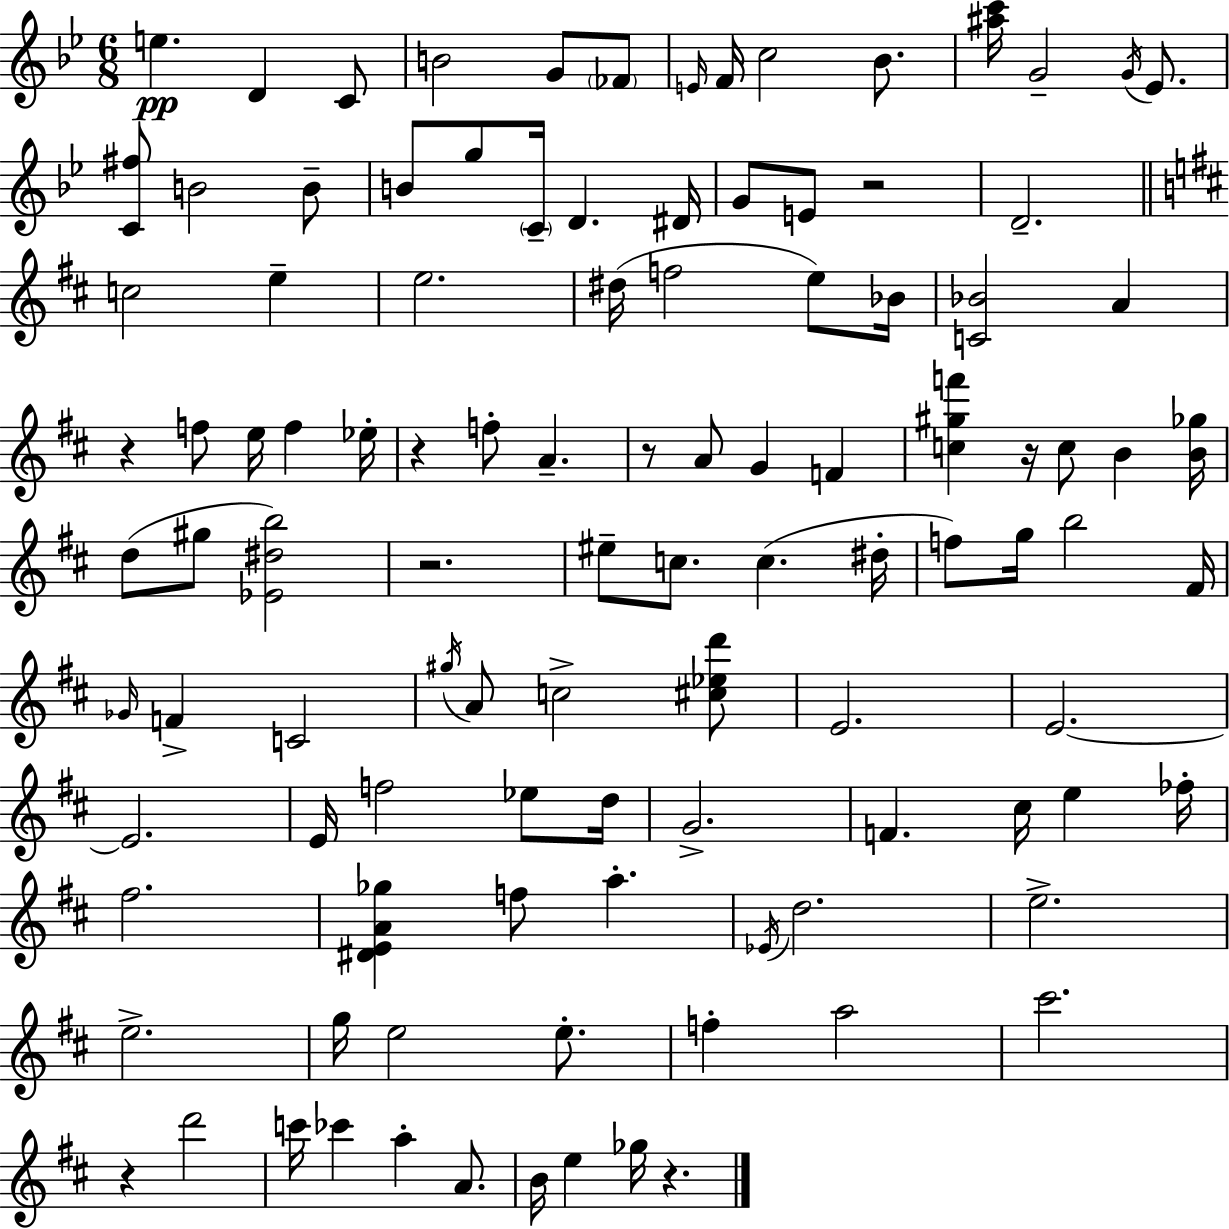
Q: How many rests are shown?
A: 8